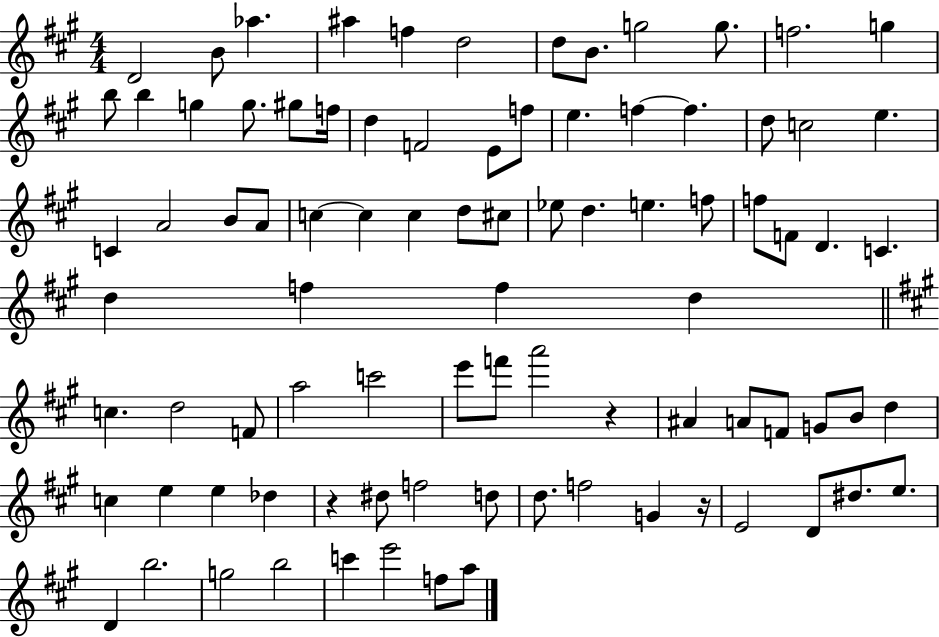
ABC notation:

X:1
T:
M:4/4
L:1/8
K:A
D4 B _a3 | ^a2 =f2 d4 | d B3/2 =g4 =g3/2 | =f6 =g2 |
b b2 =g2 =g3/2 ^g =f/2 | d2 =F4 E =f | e3 =f2- =f3 | d =c4 e3 |
=C2 A4 B A | =c2- =c2 =c2 d ^c | _e d3 =e3 =f | =f =F D3 =C3 |
d2 =f2 =f2 d2 ||
K:A
=c3 d4 =F | a4 =c'4 | e' =f' a'4 z2 | ^A2 =A =F =G B d2 |
=c2 e2 e2 _d2 | z2 ^d =f4 =d | d3/2 =f4 =G2 z/2 | E4 D ^d3/2 e3/2 |
D2 b6 | =g4 b4 | =c'2 e'4 =f a |]